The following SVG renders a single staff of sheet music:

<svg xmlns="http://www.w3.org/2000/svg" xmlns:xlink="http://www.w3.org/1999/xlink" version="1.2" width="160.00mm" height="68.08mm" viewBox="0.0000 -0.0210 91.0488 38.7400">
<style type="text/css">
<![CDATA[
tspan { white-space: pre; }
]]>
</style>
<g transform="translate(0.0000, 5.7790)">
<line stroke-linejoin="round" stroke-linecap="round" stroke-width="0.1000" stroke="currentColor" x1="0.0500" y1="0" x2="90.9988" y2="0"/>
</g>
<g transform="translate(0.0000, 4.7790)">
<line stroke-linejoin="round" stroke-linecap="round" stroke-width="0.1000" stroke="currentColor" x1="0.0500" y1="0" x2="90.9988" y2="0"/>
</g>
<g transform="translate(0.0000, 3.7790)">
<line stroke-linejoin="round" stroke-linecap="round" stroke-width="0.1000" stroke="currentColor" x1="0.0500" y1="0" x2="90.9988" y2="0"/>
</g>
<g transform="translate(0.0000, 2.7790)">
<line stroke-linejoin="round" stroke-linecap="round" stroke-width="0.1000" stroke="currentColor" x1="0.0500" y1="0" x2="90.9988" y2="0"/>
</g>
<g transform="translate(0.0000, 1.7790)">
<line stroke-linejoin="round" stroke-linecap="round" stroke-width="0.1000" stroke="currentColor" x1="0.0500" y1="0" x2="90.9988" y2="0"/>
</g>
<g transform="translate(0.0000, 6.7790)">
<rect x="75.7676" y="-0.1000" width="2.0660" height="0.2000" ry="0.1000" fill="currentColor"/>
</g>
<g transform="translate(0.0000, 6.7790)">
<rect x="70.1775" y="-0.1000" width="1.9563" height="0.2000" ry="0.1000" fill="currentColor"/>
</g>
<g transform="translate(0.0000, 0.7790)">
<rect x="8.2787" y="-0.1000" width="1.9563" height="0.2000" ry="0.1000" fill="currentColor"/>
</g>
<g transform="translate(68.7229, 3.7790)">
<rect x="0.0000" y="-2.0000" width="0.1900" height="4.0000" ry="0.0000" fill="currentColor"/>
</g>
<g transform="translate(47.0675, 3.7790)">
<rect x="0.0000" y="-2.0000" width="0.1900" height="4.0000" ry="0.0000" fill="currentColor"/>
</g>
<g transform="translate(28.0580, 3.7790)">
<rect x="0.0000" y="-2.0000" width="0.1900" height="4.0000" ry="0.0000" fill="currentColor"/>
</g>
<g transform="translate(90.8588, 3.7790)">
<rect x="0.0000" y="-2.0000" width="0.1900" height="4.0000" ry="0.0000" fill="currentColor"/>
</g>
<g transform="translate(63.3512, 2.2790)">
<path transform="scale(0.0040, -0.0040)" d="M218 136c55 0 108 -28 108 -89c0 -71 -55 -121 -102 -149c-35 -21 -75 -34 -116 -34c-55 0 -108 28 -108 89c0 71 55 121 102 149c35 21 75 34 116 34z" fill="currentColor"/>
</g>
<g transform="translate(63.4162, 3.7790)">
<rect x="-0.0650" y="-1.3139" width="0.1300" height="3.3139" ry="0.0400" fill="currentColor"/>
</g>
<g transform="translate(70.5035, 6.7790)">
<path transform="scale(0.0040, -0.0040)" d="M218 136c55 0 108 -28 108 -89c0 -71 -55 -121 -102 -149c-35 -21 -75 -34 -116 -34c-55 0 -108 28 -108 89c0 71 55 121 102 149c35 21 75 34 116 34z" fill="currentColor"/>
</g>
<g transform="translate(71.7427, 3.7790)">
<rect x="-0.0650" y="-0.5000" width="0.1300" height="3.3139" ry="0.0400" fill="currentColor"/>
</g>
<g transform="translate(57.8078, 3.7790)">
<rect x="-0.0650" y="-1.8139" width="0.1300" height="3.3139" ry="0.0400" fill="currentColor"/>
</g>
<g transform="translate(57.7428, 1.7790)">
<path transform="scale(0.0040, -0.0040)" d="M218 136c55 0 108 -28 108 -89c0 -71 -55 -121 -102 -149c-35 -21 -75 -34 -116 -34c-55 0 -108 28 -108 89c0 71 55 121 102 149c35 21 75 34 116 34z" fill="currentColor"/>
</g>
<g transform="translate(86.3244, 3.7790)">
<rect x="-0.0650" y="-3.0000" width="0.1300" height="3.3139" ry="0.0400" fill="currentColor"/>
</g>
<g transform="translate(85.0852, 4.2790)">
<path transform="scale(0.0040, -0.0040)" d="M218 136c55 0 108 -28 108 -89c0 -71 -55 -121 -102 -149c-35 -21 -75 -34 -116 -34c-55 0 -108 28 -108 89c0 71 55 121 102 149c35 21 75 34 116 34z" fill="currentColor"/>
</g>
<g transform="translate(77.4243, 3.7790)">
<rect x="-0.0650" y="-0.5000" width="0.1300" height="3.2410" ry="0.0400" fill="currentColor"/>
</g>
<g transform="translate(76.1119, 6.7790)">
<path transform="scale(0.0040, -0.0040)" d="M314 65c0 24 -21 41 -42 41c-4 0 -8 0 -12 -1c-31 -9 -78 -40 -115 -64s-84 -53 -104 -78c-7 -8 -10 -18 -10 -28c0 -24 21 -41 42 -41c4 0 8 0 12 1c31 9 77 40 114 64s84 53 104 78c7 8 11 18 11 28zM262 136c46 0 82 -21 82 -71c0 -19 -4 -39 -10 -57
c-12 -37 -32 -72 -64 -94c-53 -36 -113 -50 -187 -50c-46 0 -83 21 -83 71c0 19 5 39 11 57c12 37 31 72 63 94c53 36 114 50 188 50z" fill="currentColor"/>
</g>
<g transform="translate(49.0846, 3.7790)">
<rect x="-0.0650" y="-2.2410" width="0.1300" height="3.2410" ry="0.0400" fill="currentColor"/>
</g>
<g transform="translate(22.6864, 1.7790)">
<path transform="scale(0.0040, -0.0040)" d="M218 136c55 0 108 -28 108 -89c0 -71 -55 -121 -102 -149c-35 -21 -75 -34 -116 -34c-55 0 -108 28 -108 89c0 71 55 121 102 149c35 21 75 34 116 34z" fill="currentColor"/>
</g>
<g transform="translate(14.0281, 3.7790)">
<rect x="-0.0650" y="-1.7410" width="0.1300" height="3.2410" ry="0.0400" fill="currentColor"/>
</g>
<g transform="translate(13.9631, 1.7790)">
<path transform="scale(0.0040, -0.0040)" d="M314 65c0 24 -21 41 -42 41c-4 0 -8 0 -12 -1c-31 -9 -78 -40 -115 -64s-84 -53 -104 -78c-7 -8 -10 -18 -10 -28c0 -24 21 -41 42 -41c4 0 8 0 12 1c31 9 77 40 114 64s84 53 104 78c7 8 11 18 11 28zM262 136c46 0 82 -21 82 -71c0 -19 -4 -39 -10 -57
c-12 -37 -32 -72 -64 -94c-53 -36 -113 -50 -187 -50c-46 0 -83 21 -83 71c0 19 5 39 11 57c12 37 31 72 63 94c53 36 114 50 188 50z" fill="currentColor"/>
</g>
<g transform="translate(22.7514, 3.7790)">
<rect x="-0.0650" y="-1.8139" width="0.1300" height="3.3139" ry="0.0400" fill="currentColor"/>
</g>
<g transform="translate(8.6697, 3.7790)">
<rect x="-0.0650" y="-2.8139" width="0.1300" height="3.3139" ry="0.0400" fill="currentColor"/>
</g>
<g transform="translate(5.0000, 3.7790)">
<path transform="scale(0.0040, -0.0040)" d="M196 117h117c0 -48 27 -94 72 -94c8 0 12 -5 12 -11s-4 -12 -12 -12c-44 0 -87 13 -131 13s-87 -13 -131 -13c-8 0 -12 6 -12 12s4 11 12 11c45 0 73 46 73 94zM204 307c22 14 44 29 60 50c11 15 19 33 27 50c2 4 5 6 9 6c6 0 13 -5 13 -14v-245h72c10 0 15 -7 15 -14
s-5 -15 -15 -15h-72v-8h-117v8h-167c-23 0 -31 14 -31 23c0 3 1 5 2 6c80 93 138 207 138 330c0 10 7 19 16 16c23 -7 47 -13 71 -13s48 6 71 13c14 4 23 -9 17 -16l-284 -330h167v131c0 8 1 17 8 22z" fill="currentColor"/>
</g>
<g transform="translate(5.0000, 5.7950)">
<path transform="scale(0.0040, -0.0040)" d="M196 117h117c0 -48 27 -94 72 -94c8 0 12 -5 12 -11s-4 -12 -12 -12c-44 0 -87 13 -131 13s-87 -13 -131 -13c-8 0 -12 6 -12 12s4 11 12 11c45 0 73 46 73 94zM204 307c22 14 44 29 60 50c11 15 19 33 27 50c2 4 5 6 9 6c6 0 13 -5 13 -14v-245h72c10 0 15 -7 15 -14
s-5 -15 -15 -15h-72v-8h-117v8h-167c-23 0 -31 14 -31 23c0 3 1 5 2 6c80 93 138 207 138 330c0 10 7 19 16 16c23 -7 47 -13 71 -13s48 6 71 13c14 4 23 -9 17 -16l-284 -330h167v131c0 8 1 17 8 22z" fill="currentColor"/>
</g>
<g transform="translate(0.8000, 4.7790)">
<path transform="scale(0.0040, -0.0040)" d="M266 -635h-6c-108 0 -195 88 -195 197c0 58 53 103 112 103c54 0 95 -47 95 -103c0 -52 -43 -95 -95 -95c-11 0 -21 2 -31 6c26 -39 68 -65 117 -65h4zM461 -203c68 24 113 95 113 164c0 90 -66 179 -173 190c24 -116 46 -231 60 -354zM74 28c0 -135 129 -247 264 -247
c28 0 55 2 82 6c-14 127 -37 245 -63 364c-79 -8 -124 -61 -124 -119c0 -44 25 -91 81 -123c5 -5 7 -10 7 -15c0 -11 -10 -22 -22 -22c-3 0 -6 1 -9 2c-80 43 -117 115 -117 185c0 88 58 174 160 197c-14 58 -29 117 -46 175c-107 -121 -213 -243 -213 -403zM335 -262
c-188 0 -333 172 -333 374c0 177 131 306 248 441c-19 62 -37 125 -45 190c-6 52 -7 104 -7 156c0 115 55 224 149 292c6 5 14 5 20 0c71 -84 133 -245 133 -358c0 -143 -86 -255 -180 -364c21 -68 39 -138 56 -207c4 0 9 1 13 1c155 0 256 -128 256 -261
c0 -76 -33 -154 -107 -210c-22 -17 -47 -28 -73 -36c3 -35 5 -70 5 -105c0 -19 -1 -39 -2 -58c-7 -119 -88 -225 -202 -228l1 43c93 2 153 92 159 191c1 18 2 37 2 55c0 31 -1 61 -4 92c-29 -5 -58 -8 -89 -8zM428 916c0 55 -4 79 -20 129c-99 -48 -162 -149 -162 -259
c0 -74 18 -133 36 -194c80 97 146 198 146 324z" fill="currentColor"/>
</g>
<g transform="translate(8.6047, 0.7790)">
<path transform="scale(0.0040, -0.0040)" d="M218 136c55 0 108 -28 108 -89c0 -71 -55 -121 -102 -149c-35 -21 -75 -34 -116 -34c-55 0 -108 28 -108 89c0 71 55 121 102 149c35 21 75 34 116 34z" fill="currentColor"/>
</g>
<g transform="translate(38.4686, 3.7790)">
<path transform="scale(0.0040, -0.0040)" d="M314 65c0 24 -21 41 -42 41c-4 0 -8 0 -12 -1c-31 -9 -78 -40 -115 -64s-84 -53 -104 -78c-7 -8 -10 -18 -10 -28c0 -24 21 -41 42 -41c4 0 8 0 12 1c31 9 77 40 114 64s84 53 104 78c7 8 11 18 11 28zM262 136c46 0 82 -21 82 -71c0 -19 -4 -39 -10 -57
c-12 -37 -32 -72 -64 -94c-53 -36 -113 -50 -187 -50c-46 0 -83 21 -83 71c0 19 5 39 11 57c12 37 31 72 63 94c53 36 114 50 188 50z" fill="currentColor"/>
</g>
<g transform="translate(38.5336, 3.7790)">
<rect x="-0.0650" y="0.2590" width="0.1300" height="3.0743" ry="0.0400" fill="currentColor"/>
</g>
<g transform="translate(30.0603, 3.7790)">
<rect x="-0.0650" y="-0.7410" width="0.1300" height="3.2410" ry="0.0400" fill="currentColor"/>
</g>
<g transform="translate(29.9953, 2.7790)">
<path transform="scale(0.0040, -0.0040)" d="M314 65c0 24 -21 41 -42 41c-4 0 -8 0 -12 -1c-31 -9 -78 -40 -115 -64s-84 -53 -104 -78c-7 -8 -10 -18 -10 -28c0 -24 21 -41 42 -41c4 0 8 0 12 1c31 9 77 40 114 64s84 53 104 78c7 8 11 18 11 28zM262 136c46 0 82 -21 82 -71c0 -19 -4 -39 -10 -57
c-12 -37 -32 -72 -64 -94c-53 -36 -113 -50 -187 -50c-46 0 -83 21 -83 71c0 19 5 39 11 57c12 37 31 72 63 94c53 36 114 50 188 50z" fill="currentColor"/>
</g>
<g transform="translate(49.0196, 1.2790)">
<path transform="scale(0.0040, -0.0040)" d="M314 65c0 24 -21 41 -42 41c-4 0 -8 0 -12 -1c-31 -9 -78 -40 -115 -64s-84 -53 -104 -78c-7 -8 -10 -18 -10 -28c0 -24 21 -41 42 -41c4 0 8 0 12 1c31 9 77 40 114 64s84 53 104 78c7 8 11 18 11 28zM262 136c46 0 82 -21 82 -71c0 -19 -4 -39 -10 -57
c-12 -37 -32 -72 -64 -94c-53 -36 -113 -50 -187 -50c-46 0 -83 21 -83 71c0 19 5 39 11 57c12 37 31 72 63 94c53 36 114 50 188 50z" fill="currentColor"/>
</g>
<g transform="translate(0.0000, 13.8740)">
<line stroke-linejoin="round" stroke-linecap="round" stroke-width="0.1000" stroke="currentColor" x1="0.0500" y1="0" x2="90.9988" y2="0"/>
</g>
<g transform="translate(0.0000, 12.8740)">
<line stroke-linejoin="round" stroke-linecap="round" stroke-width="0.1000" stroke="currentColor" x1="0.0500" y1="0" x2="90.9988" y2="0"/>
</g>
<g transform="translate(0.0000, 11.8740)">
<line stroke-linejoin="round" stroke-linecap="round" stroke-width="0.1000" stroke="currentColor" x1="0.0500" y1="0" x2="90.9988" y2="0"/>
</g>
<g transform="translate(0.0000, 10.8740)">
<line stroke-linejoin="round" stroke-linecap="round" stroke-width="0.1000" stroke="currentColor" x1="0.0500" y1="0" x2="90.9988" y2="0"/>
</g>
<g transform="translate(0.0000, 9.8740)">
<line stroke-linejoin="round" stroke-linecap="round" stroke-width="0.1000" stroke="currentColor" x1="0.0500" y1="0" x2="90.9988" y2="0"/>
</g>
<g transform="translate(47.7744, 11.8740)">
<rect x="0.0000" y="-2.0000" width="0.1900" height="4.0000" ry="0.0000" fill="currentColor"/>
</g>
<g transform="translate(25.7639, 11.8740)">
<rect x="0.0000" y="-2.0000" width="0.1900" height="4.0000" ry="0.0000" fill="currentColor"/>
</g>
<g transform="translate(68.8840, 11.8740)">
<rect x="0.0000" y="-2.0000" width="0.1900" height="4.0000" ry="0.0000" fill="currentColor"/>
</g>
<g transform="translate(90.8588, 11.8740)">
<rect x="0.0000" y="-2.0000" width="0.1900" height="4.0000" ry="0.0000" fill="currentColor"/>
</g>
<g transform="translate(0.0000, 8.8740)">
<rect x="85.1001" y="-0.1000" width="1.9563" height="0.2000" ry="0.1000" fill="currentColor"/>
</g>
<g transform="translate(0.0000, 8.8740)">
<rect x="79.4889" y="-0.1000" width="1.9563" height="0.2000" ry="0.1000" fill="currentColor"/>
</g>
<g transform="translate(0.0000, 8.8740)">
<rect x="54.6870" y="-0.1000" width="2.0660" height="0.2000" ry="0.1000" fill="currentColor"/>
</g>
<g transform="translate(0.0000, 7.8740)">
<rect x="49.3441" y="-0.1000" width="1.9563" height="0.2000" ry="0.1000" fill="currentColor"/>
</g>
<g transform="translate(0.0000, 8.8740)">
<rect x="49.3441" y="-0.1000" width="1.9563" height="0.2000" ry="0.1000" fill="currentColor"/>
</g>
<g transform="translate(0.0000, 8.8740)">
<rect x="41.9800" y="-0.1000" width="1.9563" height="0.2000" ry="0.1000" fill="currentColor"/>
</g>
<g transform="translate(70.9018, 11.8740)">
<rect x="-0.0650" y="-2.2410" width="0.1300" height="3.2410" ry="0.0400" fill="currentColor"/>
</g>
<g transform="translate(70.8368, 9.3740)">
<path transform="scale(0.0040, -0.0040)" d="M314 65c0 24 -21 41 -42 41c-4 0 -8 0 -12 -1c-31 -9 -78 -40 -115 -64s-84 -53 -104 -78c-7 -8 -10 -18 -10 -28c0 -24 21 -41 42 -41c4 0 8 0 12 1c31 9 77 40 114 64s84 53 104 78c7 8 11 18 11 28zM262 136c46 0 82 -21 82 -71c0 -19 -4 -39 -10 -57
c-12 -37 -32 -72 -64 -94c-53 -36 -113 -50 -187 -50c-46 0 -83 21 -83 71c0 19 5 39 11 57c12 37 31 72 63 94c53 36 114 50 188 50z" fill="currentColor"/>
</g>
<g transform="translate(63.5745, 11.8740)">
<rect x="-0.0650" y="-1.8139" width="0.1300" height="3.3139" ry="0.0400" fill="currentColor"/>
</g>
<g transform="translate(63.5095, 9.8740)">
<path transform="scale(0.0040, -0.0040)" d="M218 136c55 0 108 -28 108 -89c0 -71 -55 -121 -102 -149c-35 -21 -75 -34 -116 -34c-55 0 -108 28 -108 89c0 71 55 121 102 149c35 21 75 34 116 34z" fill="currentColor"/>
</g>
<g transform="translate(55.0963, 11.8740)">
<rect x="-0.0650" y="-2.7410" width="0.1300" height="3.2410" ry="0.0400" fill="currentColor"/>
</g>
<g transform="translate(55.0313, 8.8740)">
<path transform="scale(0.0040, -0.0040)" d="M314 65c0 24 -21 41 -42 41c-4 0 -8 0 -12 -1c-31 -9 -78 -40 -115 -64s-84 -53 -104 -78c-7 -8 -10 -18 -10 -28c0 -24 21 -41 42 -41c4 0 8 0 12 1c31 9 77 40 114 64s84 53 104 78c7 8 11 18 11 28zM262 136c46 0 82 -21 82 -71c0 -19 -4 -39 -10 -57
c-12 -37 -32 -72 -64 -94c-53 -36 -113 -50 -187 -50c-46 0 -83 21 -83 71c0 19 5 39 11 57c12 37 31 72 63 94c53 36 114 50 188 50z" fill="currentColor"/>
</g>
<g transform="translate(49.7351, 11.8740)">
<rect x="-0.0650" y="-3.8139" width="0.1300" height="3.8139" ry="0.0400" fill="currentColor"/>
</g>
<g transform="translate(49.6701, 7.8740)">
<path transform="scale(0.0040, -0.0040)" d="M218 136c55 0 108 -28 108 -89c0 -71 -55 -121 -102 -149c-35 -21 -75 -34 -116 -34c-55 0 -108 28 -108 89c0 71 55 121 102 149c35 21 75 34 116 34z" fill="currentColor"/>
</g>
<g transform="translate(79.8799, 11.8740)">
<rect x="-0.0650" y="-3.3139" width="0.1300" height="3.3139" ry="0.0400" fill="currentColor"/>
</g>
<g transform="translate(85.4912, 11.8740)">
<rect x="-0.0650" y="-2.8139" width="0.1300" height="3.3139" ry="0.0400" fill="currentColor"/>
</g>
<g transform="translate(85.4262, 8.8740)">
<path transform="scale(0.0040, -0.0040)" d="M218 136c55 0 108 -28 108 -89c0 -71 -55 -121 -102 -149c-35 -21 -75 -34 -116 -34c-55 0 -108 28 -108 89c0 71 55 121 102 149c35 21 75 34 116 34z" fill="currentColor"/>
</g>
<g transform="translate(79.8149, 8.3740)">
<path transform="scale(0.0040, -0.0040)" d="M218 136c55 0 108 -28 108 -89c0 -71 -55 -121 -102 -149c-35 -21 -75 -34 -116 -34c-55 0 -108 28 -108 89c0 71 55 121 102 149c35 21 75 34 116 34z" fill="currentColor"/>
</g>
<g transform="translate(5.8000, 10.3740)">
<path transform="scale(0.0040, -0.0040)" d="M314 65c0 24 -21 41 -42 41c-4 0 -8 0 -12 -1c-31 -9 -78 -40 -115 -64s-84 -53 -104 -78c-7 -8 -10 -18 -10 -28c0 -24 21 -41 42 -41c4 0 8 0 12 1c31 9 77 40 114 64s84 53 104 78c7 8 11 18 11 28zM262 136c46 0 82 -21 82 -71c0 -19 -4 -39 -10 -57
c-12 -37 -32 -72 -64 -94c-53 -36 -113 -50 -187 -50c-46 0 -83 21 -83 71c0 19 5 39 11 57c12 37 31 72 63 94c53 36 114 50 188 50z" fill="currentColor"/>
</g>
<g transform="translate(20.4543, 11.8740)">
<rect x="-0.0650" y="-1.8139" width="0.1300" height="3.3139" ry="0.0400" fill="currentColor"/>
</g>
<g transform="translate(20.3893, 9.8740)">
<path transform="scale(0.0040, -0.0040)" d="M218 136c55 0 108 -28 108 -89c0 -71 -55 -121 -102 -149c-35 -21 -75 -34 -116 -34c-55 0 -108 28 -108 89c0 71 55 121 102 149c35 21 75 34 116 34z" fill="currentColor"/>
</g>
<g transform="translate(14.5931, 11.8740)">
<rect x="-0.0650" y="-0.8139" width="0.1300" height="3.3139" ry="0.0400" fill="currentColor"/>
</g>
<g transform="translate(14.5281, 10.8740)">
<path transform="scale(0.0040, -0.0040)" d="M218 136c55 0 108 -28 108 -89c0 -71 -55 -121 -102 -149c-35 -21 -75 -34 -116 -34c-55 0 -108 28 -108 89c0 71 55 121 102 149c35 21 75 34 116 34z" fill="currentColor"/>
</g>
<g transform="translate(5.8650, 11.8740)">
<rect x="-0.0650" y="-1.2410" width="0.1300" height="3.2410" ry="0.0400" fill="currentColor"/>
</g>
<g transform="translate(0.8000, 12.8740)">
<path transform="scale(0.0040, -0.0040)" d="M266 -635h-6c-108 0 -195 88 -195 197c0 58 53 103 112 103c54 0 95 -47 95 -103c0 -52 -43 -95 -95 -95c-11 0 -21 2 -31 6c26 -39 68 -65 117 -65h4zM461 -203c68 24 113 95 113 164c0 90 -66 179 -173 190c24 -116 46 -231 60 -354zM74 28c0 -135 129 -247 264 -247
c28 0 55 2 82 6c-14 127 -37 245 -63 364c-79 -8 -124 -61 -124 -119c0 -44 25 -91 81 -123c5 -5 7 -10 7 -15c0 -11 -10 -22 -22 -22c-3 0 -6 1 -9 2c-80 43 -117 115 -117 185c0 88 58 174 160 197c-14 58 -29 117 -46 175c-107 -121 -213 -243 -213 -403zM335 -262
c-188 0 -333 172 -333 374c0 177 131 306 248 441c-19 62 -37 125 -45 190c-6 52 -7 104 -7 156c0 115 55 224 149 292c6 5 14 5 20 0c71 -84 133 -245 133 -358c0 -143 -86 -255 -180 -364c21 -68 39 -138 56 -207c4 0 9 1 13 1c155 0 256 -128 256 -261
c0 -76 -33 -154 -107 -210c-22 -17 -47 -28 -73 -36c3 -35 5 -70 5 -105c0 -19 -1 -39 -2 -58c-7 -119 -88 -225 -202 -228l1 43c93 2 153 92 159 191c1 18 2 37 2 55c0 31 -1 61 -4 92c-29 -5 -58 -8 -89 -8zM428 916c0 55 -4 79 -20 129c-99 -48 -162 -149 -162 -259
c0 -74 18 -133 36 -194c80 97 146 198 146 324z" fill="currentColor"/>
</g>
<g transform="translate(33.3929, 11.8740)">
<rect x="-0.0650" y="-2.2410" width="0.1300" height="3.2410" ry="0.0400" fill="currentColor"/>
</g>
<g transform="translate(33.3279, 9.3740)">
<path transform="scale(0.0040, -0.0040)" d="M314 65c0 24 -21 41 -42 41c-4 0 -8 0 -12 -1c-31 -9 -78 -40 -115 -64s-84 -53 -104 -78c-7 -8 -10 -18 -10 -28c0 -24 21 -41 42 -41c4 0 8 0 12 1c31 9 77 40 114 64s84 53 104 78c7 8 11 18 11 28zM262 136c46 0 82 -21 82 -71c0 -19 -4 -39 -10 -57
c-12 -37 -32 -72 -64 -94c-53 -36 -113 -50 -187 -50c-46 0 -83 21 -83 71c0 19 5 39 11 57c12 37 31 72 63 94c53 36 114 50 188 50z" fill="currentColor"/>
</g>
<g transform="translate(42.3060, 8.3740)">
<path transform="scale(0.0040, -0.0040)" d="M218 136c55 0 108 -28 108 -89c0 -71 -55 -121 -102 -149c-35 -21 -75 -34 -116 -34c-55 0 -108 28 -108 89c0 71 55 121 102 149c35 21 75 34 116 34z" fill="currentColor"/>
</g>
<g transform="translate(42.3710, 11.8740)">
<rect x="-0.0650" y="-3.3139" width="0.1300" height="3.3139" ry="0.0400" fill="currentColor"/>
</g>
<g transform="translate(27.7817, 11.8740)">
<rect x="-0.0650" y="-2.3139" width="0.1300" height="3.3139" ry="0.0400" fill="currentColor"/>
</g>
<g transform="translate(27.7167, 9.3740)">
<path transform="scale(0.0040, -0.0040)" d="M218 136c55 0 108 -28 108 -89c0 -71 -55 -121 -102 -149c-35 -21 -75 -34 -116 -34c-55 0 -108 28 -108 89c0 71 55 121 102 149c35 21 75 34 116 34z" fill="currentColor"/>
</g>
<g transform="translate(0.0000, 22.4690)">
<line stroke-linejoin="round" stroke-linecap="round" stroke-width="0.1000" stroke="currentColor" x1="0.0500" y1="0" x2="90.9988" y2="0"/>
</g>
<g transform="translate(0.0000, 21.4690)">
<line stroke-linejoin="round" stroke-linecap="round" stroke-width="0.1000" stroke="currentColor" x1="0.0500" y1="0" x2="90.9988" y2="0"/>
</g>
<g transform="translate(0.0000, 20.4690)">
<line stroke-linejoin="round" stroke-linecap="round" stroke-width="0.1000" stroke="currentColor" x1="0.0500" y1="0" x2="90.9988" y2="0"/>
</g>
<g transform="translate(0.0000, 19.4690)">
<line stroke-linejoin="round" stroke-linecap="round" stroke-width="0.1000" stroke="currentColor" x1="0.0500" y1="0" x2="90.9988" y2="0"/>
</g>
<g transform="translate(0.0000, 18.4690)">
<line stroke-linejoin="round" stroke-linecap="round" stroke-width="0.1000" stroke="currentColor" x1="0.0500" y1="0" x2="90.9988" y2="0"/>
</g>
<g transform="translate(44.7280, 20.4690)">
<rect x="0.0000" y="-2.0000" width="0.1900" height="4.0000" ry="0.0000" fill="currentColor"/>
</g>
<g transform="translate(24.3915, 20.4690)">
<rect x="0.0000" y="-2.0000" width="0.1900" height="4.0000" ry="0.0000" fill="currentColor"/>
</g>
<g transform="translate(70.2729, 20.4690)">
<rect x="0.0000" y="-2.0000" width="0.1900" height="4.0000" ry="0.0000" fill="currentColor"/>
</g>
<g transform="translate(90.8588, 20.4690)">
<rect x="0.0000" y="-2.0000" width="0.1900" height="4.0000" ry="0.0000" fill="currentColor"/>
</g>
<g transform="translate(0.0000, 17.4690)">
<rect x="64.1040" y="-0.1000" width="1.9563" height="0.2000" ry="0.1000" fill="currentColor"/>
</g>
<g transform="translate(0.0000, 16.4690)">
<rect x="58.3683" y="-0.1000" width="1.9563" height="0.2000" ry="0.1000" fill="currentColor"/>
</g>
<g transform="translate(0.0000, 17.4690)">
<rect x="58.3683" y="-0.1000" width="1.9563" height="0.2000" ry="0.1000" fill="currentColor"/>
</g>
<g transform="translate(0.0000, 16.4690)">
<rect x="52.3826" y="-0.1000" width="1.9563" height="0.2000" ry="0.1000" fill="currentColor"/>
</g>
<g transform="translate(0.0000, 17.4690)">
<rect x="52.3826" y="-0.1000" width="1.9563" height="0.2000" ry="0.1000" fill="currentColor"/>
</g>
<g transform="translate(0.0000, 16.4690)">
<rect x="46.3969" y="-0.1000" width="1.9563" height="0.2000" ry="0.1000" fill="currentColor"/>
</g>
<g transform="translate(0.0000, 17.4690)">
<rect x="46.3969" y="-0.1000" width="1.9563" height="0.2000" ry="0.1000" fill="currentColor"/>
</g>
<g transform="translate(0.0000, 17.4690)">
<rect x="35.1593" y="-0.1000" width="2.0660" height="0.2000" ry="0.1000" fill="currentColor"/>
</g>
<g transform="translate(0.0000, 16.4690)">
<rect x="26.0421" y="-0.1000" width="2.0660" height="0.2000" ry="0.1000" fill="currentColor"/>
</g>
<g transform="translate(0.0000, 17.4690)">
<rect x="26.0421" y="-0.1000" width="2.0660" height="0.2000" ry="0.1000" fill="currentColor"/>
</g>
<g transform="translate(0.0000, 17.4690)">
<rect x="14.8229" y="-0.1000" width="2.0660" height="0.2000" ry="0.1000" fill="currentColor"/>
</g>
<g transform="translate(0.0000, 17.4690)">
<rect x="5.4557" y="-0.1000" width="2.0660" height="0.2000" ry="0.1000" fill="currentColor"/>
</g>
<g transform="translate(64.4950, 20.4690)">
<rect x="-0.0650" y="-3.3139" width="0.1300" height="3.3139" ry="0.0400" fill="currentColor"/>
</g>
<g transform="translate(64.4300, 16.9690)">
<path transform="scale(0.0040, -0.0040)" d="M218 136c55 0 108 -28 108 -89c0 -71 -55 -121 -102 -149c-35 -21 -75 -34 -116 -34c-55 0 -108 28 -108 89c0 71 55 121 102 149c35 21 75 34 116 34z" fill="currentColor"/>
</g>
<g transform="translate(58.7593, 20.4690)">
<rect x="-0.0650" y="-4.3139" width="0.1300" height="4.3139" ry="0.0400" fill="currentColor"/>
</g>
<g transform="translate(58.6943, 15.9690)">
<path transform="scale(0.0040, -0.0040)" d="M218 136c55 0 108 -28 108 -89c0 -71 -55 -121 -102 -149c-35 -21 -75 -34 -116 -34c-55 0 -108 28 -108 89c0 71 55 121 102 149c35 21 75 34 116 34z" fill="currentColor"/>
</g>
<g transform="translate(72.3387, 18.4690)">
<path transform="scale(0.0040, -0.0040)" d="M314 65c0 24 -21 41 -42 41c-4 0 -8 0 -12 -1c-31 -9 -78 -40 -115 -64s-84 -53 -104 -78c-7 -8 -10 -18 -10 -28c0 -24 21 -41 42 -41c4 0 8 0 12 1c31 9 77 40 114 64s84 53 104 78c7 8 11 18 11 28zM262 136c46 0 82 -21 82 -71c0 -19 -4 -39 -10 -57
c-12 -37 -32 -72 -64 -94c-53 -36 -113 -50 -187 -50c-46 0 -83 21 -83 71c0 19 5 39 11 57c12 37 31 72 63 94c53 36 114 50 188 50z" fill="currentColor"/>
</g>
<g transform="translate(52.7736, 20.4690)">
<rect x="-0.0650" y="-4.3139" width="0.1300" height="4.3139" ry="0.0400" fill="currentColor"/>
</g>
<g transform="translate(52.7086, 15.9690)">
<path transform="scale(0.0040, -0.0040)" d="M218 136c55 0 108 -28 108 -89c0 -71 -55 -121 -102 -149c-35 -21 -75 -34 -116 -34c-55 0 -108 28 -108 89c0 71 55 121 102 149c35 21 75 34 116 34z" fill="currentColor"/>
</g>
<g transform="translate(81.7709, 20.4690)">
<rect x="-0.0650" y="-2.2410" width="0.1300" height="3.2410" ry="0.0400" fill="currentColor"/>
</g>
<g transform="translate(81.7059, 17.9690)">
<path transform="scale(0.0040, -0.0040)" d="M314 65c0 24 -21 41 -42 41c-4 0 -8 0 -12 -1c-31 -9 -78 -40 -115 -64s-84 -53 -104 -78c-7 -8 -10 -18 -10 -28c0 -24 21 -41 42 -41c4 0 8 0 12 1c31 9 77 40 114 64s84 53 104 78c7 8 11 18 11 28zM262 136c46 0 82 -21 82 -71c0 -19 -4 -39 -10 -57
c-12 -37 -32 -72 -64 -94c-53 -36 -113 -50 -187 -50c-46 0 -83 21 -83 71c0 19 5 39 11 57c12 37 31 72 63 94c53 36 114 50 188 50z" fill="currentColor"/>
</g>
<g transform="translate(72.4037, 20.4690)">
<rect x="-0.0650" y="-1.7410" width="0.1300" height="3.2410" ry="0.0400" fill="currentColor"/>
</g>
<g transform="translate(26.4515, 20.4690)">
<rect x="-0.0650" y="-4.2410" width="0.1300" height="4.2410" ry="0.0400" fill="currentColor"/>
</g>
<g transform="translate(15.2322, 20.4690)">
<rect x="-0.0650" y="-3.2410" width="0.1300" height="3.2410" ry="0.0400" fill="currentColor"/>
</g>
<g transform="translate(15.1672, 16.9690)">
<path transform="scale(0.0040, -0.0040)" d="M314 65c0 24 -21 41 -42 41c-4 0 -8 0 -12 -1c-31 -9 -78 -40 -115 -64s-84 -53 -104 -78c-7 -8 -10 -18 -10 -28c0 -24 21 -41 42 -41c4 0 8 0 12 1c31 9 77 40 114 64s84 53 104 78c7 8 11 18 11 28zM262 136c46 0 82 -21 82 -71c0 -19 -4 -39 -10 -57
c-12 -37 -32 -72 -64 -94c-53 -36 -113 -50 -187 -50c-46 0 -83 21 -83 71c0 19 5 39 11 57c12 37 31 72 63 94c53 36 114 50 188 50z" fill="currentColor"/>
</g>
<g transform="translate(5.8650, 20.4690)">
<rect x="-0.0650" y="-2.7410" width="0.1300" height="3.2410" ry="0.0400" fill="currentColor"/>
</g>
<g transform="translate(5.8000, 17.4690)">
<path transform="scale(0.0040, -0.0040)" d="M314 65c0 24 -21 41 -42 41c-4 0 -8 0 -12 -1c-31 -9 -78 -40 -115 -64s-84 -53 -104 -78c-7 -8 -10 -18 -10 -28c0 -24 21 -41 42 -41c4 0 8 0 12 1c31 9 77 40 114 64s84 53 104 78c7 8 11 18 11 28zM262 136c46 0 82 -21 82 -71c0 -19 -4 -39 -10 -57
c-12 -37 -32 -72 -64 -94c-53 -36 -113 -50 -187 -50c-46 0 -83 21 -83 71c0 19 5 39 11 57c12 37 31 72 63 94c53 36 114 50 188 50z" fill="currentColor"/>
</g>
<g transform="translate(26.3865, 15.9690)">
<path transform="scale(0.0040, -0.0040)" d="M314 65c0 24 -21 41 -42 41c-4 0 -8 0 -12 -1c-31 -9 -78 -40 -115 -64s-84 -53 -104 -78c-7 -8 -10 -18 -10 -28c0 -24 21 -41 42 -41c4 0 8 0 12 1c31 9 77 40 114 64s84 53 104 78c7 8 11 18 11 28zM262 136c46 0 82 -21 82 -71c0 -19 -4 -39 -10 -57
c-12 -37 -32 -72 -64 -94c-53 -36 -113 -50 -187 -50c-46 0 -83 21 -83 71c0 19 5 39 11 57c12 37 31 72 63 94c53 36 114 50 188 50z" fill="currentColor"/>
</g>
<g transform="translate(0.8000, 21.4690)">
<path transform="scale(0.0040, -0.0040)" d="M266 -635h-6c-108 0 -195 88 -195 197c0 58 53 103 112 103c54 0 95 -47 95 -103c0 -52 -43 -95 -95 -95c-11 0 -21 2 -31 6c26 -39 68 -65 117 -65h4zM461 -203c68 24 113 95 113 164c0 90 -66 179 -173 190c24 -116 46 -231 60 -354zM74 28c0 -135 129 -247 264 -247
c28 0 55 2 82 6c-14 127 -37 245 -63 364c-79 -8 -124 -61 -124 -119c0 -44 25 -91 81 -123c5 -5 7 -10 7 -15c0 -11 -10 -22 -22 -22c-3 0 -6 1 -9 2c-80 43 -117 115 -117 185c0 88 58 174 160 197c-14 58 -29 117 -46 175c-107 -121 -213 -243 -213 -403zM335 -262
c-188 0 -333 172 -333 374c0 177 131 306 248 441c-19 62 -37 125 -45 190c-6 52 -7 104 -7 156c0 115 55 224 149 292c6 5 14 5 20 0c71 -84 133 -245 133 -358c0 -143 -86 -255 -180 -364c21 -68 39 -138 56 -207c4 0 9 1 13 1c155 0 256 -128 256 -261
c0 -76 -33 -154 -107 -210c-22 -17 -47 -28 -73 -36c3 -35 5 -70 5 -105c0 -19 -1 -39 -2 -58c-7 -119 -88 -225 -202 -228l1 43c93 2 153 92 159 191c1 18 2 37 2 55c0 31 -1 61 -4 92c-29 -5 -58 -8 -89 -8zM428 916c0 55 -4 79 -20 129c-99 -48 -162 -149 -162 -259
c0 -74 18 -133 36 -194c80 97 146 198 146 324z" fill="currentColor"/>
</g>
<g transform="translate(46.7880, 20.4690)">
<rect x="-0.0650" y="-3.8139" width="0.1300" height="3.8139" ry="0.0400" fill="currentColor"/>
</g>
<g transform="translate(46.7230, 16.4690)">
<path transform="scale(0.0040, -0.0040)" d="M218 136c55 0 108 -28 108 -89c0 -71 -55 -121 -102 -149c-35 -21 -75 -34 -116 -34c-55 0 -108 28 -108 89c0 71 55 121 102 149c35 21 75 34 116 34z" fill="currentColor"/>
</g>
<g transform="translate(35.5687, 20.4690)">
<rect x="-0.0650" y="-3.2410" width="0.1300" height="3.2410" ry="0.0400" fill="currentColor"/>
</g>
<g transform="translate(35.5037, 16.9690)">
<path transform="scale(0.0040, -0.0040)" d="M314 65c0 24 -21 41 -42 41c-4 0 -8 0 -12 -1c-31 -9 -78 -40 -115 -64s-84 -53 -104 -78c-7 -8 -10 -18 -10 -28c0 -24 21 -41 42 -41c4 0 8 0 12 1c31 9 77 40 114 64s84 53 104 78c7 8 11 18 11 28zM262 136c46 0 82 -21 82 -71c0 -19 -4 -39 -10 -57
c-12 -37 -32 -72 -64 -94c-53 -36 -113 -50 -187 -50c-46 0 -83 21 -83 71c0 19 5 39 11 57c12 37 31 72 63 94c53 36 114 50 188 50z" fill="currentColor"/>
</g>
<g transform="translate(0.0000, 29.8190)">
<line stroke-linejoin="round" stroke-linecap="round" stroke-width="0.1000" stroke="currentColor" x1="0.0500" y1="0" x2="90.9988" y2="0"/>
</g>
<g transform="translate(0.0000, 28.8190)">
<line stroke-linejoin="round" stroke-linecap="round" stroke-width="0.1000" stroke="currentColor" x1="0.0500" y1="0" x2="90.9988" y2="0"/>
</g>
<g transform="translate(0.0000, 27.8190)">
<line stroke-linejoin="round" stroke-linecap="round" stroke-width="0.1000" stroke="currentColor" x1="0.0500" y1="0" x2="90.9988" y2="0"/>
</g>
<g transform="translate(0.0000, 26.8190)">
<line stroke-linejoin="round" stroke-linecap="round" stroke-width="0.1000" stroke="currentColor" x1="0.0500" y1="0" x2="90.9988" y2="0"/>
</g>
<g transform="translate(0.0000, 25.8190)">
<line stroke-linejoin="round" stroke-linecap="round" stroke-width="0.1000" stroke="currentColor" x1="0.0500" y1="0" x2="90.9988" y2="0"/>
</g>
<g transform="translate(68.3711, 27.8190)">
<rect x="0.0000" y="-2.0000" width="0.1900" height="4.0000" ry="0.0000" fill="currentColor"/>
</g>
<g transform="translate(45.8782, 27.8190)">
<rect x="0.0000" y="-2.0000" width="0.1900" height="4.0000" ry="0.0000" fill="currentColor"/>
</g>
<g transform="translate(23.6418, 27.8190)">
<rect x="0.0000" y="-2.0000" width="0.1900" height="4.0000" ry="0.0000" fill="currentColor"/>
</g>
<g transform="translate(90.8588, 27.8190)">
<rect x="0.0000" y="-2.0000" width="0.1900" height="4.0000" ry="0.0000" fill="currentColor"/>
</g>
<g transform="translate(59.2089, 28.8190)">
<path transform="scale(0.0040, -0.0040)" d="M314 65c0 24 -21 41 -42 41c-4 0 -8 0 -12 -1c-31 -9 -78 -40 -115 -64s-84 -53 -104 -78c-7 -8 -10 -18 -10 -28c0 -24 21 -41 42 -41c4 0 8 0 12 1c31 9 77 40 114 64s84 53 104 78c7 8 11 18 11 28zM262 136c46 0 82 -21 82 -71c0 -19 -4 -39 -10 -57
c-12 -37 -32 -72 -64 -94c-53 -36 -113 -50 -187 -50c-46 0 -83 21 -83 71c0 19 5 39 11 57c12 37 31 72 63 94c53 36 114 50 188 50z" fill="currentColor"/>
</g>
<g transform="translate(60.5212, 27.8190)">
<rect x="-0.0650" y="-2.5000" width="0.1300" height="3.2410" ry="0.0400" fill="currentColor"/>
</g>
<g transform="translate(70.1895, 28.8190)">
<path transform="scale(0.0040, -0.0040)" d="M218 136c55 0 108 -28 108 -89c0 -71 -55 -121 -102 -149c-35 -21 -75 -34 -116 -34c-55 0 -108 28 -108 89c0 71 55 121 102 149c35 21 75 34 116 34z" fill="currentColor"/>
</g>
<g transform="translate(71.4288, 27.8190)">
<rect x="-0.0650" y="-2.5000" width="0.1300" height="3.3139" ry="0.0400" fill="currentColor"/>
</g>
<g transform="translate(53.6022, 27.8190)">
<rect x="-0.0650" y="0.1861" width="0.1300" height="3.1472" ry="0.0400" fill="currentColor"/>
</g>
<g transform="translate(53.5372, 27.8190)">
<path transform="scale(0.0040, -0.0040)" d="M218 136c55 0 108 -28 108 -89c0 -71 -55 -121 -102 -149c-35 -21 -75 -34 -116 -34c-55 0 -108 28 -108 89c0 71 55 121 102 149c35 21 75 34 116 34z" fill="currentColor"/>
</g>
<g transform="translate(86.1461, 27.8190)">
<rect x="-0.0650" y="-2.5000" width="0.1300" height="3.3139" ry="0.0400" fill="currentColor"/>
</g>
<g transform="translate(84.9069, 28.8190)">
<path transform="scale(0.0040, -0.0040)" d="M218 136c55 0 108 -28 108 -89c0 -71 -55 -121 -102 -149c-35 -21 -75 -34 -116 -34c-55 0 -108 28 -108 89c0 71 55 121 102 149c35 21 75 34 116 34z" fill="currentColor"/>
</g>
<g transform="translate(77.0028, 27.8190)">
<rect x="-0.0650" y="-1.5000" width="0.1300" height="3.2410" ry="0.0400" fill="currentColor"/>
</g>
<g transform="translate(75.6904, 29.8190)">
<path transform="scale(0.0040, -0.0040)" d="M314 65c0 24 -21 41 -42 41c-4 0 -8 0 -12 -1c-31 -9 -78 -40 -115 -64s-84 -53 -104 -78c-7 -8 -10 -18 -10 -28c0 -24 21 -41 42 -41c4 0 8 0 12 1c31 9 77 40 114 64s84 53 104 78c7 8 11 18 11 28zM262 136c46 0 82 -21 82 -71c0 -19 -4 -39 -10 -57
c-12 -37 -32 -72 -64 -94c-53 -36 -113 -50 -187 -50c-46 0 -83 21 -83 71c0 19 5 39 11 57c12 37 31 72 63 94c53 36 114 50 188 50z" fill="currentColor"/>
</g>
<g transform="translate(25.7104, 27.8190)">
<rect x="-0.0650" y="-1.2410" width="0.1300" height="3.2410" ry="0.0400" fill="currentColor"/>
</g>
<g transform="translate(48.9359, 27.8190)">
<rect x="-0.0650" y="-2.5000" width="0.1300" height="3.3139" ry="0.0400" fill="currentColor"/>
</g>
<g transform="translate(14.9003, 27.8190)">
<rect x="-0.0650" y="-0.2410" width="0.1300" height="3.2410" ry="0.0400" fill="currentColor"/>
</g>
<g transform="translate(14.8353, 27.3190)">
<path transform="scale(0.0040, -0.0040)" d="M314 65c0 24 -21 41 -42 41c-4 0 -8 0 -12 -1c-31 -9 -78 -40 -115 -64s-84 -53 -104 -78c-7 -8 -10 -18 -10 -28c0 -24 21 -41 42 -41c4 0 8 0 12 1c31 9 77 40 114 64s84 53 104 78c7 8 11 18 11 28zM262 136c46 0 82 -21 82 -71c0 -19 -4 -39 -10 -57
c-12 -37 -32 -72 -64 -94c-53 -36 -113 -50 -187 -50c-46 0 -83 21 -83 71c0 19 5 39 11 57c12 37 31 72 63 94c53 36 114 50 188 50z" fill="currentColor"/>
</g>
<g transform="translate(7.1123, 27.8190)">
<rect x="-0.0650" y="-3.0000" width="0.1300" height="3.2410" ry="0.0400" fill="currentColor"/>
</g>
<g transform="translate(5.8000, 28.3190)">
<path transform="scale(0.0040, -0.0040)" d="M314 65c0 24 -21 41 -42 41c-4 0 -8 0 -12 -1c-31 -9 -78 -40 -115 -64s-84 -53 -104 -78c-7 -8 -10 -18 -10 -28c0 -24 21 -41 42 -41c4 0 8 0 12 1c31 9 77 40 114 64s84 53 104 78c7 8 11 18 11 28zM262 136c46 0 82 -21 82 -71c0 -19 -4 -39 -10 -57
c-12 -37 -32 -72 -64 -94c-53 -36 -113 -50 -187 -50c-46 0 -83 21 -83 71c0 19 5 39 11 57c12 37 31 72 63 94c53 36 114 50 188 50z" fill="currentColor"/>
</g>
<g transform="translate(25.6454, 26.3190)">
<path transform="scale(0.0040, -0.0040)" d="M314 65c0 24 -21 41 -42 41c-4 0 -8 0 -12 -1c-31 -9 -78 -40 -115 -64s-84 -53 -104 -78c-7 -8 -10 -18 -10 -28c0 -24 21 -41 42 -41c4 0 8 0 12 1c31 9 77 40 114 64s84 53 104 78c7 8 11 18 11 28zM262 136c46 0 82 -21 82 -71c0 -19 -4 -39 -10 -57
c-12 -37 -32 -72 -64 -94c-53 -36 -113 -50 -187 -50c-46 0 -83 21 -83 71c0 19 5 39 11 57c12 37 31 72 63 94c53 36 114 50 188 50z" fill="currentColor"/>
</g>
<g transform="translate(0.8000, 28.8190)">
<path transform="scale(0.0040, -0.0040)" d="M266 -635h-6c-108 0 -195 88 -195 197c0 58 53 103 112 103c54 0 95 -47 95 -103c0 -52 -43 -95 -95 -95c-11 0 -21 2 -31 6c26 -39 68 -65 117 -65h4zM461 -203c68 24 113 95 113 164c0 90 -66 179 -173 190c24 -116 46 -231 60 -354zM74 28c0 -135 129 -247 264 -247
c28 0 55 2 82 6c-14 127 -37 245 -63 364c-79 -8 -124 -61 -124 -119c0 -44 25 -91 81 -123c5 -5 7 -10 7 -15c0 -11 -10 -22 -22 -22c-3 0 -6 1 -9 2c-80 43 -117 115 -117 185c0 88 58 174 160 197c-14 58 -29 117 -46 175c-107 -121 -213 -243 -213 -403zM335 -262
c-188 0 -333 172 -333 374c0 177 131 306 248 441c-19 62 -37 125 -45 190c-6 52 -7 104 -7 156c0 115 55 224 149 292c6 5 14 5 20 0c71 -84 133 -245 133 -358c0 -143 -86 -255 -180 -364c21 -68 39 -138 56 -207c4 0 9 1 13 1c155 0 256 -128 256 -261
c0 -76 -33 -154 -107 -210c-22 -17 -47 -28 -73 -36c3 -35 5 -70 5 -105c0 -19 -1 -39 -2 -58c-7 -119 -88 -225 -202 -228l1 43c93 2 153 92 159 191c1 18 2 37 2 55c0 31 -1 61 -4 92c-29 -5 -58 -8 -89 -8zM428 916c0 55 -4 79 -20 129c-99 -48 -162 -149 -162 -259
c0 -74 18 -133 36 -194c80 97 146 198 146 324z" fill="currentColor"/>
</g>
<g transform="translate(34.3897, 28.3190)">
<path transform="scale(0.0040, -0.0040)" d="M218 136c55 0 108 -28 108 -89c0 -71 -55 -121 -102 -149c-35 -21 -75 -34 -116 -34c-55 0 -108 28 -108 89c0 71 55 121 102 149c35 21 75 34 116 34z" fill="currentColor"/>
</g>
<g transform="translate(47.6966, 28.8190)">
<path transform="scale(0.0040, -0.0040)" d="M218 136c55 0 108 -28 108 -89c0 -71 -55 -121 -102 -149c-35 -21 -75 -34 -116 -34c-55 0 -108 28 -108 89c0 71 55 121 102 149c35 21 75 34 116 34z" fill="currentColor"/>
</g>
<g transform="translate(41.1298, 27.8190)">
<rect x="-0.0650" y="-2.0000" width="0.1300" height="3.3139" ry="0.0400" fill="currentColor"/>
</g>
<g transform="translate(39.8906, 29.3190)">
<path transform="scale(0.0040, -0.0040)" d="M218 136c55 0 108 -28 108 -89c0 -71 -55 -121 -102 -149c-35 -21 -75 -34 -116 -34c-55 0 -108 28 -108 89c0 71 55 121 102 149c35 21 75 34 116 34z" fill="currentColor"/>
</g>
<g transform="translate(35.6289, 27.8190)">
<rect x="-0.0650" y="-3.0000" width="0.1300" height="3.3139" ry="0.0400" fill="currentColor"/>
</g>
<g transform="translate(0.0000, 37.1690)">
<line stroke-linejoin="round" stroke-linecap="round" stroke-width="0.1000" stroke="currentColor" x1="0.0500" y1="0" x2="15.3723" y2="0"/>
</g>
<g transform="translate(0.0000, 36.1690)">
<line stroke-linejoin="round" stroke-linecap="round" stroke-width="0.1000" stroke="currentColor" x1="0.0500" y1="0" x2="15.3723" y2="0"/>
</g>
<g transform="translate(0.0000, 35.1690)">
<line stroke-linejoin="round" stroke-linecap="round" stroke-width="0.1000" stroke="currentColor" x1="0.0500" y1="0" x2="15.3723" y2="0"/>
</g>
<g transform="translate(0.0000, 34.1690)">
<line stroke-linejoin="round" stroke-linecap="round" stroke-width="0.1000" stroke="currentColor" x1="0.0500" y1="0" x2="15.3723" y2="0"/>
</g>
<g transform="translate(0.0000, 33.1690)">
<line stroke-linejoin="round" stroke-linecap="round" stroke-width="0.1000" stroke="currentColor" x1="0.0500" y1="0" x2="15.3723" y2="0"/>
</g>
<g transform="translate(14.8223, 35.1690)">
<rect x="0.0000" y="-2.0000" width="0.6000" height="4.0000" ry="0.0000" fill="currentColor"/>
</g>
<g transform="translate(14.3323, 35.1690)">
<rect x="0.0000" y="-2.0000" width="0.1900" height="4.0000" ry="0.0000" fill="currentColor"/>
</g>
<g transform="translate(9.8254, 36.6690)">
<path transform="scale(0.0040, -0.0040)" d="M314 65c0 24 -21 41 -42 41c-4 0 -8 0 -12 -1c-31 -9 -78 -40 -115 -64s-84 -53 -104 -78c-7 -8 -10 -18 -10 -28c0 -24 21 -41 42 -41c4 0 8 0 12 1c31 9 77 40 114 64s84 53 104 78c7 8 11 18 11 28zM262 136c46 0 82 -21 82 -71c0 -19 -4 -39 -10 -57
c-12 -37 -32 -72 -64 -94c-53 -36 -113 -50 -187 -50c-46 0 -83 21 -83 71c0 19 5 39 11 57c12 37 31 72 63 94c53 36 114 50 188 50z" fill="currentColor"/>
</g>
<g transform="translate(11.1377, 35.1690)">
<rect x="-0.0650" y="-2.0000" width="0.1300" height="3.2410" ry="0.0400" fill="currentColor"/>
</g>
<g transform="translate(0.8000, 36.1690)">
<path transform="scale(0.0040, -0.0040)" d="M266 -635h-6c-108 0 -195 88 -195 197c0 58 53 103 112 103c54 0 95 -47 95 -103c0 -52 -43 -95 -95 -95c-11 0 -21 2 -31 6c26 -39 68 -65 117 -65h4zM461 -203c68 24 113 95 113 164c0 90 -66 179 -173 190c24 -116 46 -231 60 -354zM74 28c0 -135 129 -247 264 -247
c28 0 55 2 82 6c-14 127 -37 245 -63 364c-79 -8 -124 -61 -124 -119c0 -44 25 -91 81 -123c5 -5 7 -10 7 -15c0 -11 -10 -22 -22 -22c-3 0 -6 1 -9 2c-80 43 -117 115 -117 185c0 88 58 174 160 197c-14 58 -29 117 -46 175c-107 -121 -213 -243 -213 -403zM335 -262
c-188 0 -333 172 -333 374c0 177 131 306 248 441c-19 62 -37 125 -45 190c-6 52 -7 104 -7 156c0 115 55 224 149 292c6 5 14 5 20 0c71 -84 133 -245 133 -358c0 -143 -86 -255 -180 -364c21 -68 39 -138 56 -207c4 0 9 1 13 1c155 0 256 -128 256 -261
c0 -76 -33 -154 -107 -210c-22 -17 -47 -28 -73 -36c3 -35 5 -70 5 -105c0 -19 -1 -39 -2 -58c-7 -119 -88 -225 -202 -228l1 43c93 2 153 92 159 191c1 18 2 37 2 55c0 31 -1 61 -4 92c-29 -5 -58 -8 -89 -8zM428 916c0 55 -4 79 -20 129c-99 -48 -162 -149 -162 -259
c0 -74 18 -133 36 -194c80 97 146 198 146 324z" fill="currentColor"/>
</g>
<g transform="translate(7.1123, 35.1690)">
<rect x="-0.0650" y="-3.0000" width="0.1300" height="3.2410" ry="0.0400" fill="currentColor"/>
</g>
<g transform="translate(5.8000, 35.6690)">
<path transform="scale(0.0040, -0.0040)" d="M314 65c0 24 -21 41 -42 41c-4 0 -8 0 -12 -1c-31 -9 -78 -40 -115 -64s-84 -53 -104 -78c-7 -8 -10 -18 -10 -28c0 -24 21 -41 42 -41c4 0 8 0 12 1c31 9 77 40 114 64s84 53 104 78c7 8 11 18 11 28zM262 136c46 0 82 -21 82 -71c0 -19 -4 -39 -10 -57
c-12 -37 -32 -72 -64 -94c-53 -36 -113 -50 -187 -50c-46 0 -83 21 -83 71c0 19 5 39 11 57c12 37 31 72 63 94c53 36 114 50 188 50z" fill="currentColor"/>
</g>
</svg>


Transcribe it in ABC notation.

X:1
T:
M:4/4
L:1/8
K:C
a2 f4 f2 | d4 B4 | g4 f2 e2 | C2 C4 A2 |
e4 d2 f2 | g2 g4 b2 | c'2 a4 f2 | g4 b2 a2 |
a4 b4 | d'4 b4 | c'2 d'2 d'2 b2 | f4 g4 |
A4 c4 | e4 A2 F2 | G2 B2 G4 | G2 E4 G2 |
A4 F4 |]